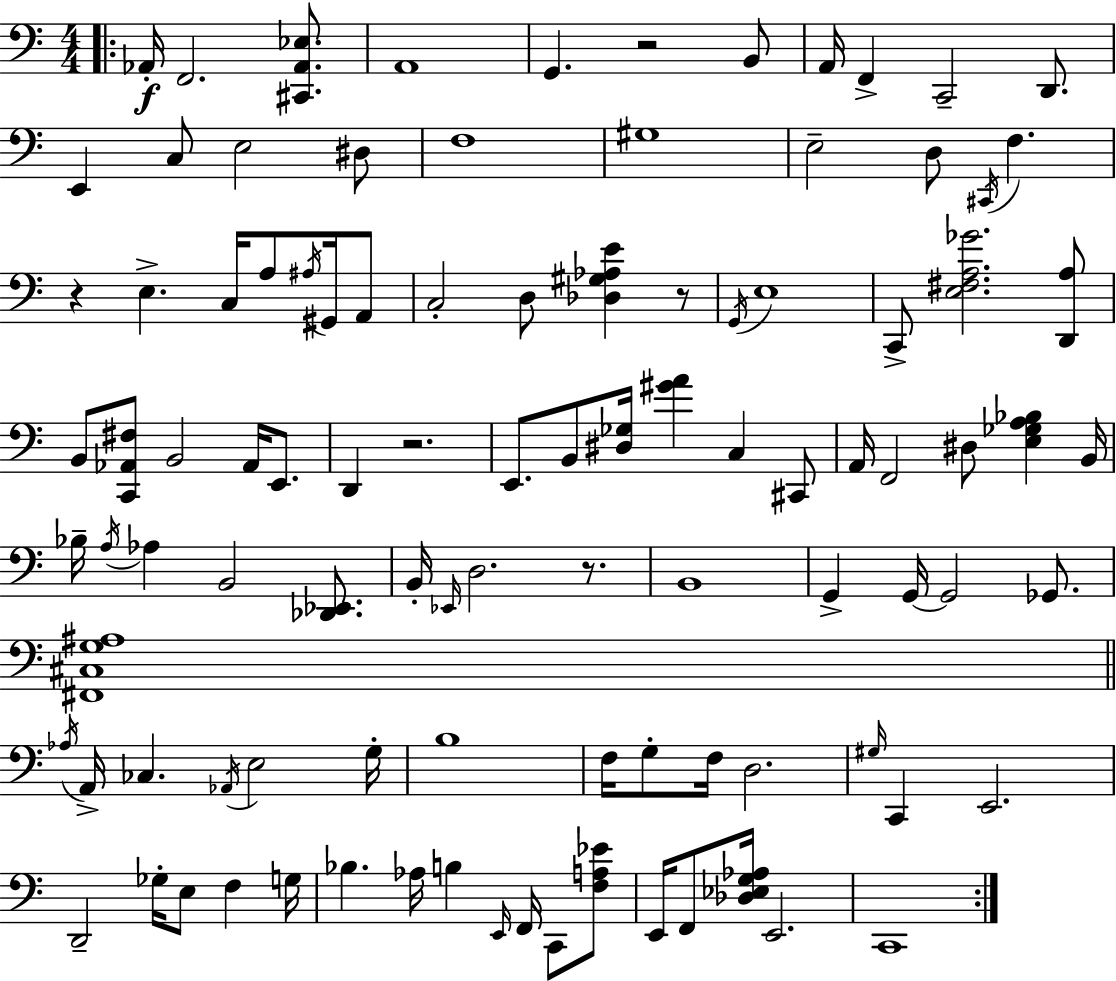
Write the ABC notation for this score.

X:1
T:
M:4/4
L:1/8
K:Am clef=bass
|: !f!._A,,/2 F,,6 [^C,,_A,,_E,]3/2 | A,,8 | G,,3 z4 B,, | A,,/2 !accent!F,,2 !tenuto!C,,4 D,,3/2 |
E,,2 C, E,4 ^D, | F,8 | ^G,8 | !tenuto!E,4 D, {/^C,,/2} F,3 |
z2 !accent!E,3 C,/2 A, {/^A,/2} ^G,,/2 =A,, | .C,4 D, [_D,^G,_A,E]2 z | {/G,,/2} E,8 | !accent!C,, [E,^F,A,_G]6 [D,,A,] |
B,, [C,,_A,,^F,] B,,4 _A,,/2 E,,3/2 | D,,2 z6 | E,,3/2 B,, [^D,_G,]/2 [^GA]2 C,2 ^C,, | A,,/2 F,,4 ^D, [E,_G,A,_B,]2 =B,,/2 |
!tenuto!_B,/2 {/A,/2} _A,2 =B,,4 [_D,,_E,,]3/2 | .B,,/2 {_E,,/2} D,6 z3/2 | B,,8 | !accent!G,,2 G,,/2- G,,4 _G,,3/2 |
[^F,,^C,G,^A,]8 ||
K:C clef=bass
{/_A,/2} !accent!=A,,/2 _C,3 {/_A,,/2} E,4 .G,/2 | B,8 | F,/2 .G, F,/2 D,6 | {^G,/2} C,,2 E,,6 |
!tenuto!D,,4 ._G,/2 E, F,2 =G,/2 | _B,3 _A,/2 =B,2 {E,,/2} F,,/2 C,, [F,=A,_E] | E,,/2 F,, [_D,_E,G,_A,]/2 =E,,6 | C,,8 :|